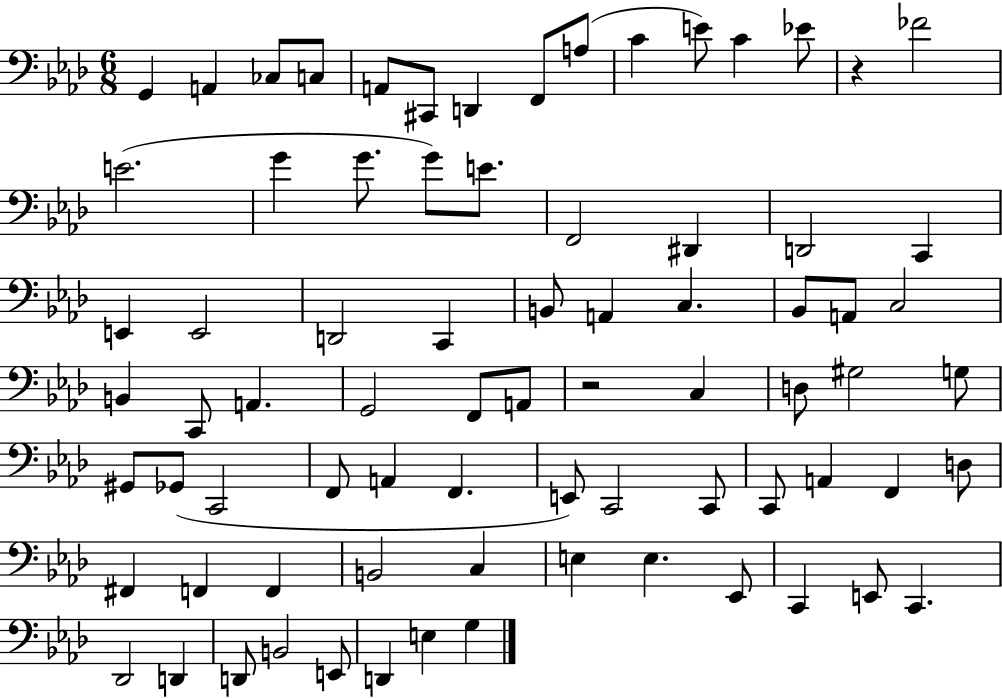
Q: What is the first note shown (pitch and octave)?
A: G2